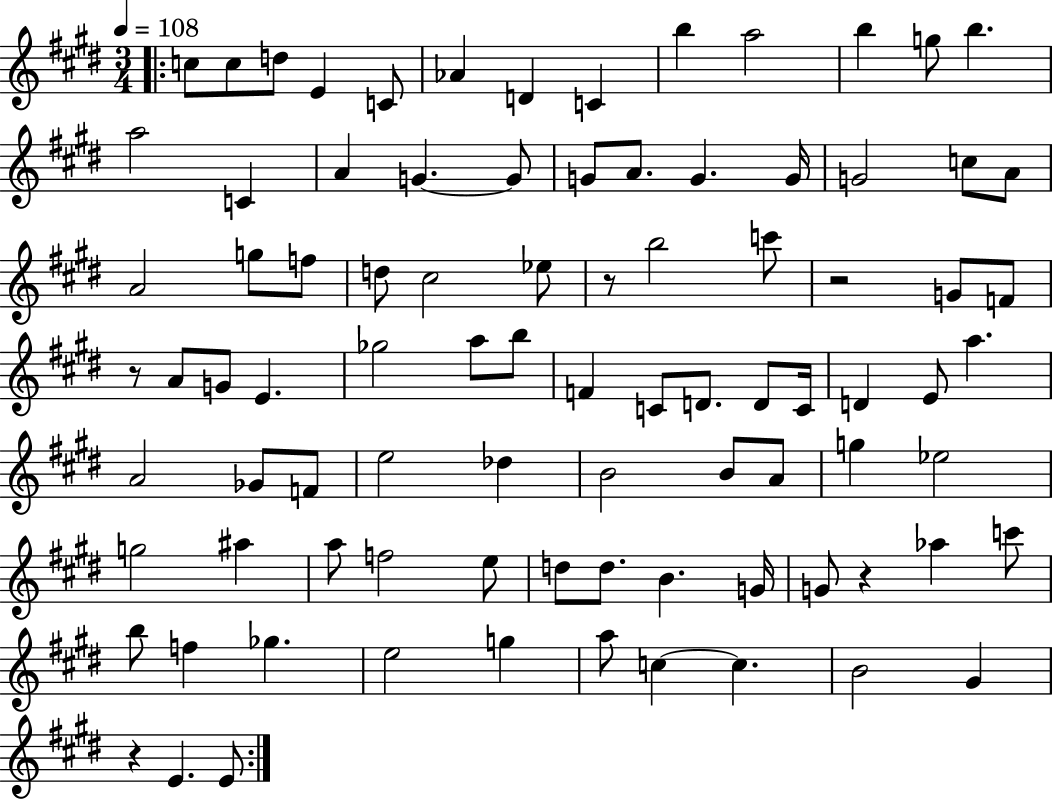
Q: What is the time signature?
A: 3/4